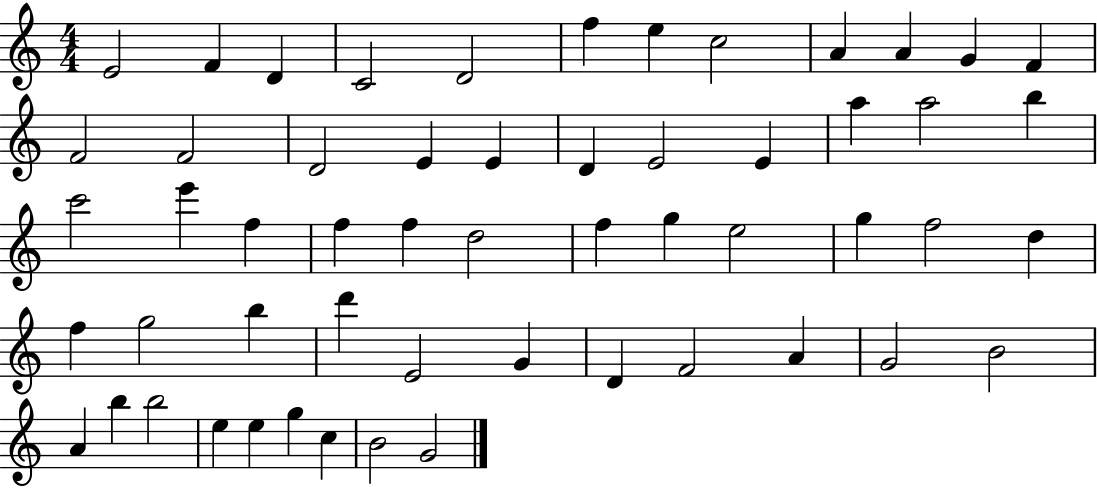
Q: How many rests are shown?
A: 0